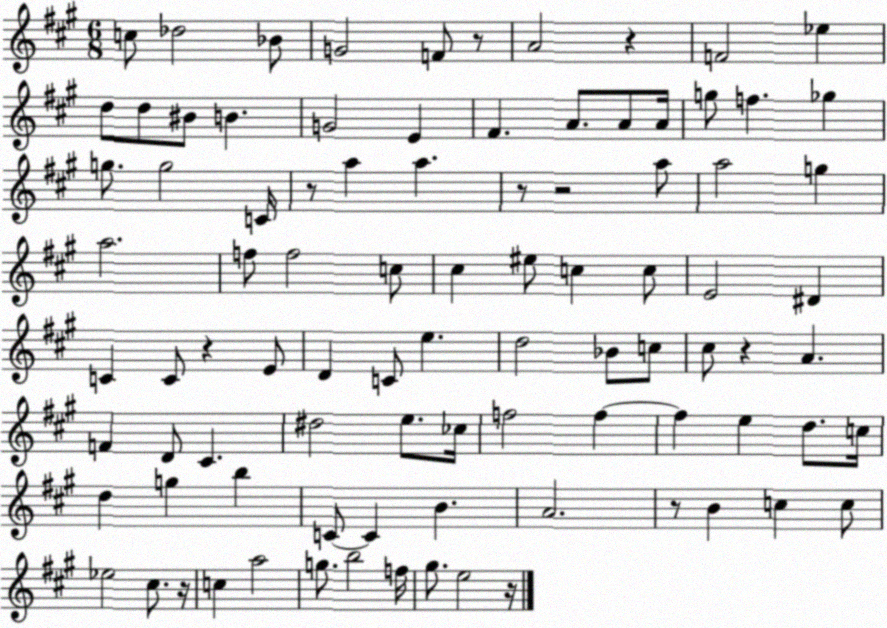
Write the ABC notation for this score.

X:1
T:
M:6/8
L:1/8
K:A
=c _d4 _B | =G4 =F z | A4 z2 | =F4 _e2 |
d d ^B =B3 | =G4 E2 | F3 A3/2 A A/2 | =g =f3 _g2 |
=g3/2 =g4 =C/2 | z a2 a3 | z z4 a | a4 =g2 |
a6 | =f =f4 =c | c2 ^e =c2 =c | E4 ^D2 |
=C2 =C z2 E | D2 =C e3 | d4 _B =c | c z2 A3 |
=F2 D C3 | ^d4 e3/2 _c/2 | =f4 =f2- | =f2 e2 d3/2 =c/2 |
d2 =g2 b2 | =C- =C2 B3 | A6 | z B2 =c2 =c |
_e4 c3/2 z/2 | =c2 a4 | =g3/2 b4 =f/2 | g3/2 e4 z/2 |]